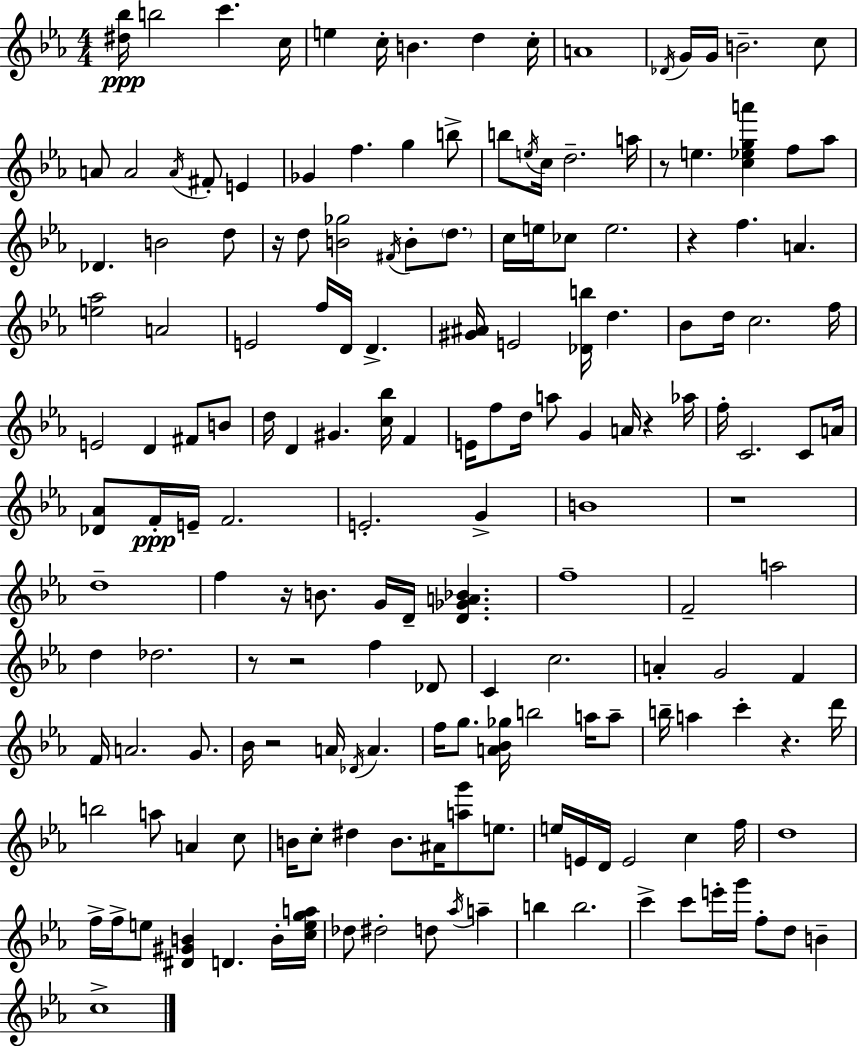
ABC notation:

X:1
T:
M:4/4
L:1/8
K:Cm
!ppp![^db]/2 =b4 c'3 c/2 | =e2 .c/2 =B3 d2 .c/2 | =A8 | {/_D/2} G/2 G/2 !tenuto!=B6 c |
=A =A4 {/=A/2} .^F =E2 | _G2 f3 =g2 !accent!=b | =b {/=e/2} c/2 !tenuto!d6 =a/2 | z =e3 [c_eg=a']2 f _a |
_D3 =B4 =d | z/2 d [=B_g]4 {/^F/2} .=B d3/2 | c/2 =e/2 _c =e6 | z2 f3 =A3 |
[=ea]4 =A4 | =E4 f/2 D/2 !accent!D3 | [^G^A]/2 =E4 [_D=b]/2 =d3 | B d/2 c6 f/2 |
=E4 D2 ^F =B | d/2 D2 ^G3 [cb]/2 F2 | =E/2 f d/2 =a G2 =A/2 z2 _a/2 | .f/2 C6 C =A/2 |
[_DA] !ppp!.F/2 !tenuto!=E/2 F6 | .=E6 !accent!G2 | =B8 | z8 |
!tenuto!d8 | f2 z/2 =B3/2 G/2 !tenuto!D/2 [D_G=A_B]3 | !tenuto!f8 | !tenuto!F4 =a4 |
d2 _d6 | z z4 f2 _D | C2 c6 | .=A2 G4 F2 |
F/2 =A6 G3/2 | B/2 z4 =A/2 {/_D/2} =A3 | f/2 g3/2 [=AB_g]/2 =b4 =a/2 !tenuto!=a | !tenuto!=b/2 =a2 .c'2 z3 d'/2 |
=b4 =a =A2 c | =B/2 .c ^d2 =B3/2 ^A/2 [=ag'] =e3/2 | =e/2 =E/2 D/2 =E4 c2 f/2 | d8 |
!accent!f/2 !accent!f/2 =e [^D^G=B]2 =D3 .=B/2 [c=e=g=a]/2 | _d .^d4 =d {/a/2} !tenuto!=a2 | =b2 =b6 | !accent!c'2 c' .=e'/2 g'/2 .f d !tenuto!=B2 |
!accent!c8 |]